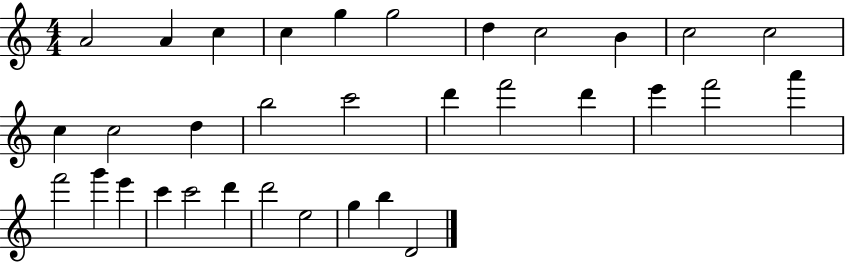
{
  \clef treble
  \numericTimeSignature
  \time 4/4
  \key c \major
  a'2 a'4 c''4 | c''4 g''4 g''2 | d''4 c''2 b'4 | c''2 c''2 | \break c''4 c''2 d''4 | b''2 c'''2 | d'''4 f'''2 d'''4 | e'''4 f'''2 a'''4 | \break f'''2 g'''4 e'''4 | c'''4 c'''2 d'''4 | d'''2 e''2 | g''4 b''4 d'2 | \break \bar "|."
}